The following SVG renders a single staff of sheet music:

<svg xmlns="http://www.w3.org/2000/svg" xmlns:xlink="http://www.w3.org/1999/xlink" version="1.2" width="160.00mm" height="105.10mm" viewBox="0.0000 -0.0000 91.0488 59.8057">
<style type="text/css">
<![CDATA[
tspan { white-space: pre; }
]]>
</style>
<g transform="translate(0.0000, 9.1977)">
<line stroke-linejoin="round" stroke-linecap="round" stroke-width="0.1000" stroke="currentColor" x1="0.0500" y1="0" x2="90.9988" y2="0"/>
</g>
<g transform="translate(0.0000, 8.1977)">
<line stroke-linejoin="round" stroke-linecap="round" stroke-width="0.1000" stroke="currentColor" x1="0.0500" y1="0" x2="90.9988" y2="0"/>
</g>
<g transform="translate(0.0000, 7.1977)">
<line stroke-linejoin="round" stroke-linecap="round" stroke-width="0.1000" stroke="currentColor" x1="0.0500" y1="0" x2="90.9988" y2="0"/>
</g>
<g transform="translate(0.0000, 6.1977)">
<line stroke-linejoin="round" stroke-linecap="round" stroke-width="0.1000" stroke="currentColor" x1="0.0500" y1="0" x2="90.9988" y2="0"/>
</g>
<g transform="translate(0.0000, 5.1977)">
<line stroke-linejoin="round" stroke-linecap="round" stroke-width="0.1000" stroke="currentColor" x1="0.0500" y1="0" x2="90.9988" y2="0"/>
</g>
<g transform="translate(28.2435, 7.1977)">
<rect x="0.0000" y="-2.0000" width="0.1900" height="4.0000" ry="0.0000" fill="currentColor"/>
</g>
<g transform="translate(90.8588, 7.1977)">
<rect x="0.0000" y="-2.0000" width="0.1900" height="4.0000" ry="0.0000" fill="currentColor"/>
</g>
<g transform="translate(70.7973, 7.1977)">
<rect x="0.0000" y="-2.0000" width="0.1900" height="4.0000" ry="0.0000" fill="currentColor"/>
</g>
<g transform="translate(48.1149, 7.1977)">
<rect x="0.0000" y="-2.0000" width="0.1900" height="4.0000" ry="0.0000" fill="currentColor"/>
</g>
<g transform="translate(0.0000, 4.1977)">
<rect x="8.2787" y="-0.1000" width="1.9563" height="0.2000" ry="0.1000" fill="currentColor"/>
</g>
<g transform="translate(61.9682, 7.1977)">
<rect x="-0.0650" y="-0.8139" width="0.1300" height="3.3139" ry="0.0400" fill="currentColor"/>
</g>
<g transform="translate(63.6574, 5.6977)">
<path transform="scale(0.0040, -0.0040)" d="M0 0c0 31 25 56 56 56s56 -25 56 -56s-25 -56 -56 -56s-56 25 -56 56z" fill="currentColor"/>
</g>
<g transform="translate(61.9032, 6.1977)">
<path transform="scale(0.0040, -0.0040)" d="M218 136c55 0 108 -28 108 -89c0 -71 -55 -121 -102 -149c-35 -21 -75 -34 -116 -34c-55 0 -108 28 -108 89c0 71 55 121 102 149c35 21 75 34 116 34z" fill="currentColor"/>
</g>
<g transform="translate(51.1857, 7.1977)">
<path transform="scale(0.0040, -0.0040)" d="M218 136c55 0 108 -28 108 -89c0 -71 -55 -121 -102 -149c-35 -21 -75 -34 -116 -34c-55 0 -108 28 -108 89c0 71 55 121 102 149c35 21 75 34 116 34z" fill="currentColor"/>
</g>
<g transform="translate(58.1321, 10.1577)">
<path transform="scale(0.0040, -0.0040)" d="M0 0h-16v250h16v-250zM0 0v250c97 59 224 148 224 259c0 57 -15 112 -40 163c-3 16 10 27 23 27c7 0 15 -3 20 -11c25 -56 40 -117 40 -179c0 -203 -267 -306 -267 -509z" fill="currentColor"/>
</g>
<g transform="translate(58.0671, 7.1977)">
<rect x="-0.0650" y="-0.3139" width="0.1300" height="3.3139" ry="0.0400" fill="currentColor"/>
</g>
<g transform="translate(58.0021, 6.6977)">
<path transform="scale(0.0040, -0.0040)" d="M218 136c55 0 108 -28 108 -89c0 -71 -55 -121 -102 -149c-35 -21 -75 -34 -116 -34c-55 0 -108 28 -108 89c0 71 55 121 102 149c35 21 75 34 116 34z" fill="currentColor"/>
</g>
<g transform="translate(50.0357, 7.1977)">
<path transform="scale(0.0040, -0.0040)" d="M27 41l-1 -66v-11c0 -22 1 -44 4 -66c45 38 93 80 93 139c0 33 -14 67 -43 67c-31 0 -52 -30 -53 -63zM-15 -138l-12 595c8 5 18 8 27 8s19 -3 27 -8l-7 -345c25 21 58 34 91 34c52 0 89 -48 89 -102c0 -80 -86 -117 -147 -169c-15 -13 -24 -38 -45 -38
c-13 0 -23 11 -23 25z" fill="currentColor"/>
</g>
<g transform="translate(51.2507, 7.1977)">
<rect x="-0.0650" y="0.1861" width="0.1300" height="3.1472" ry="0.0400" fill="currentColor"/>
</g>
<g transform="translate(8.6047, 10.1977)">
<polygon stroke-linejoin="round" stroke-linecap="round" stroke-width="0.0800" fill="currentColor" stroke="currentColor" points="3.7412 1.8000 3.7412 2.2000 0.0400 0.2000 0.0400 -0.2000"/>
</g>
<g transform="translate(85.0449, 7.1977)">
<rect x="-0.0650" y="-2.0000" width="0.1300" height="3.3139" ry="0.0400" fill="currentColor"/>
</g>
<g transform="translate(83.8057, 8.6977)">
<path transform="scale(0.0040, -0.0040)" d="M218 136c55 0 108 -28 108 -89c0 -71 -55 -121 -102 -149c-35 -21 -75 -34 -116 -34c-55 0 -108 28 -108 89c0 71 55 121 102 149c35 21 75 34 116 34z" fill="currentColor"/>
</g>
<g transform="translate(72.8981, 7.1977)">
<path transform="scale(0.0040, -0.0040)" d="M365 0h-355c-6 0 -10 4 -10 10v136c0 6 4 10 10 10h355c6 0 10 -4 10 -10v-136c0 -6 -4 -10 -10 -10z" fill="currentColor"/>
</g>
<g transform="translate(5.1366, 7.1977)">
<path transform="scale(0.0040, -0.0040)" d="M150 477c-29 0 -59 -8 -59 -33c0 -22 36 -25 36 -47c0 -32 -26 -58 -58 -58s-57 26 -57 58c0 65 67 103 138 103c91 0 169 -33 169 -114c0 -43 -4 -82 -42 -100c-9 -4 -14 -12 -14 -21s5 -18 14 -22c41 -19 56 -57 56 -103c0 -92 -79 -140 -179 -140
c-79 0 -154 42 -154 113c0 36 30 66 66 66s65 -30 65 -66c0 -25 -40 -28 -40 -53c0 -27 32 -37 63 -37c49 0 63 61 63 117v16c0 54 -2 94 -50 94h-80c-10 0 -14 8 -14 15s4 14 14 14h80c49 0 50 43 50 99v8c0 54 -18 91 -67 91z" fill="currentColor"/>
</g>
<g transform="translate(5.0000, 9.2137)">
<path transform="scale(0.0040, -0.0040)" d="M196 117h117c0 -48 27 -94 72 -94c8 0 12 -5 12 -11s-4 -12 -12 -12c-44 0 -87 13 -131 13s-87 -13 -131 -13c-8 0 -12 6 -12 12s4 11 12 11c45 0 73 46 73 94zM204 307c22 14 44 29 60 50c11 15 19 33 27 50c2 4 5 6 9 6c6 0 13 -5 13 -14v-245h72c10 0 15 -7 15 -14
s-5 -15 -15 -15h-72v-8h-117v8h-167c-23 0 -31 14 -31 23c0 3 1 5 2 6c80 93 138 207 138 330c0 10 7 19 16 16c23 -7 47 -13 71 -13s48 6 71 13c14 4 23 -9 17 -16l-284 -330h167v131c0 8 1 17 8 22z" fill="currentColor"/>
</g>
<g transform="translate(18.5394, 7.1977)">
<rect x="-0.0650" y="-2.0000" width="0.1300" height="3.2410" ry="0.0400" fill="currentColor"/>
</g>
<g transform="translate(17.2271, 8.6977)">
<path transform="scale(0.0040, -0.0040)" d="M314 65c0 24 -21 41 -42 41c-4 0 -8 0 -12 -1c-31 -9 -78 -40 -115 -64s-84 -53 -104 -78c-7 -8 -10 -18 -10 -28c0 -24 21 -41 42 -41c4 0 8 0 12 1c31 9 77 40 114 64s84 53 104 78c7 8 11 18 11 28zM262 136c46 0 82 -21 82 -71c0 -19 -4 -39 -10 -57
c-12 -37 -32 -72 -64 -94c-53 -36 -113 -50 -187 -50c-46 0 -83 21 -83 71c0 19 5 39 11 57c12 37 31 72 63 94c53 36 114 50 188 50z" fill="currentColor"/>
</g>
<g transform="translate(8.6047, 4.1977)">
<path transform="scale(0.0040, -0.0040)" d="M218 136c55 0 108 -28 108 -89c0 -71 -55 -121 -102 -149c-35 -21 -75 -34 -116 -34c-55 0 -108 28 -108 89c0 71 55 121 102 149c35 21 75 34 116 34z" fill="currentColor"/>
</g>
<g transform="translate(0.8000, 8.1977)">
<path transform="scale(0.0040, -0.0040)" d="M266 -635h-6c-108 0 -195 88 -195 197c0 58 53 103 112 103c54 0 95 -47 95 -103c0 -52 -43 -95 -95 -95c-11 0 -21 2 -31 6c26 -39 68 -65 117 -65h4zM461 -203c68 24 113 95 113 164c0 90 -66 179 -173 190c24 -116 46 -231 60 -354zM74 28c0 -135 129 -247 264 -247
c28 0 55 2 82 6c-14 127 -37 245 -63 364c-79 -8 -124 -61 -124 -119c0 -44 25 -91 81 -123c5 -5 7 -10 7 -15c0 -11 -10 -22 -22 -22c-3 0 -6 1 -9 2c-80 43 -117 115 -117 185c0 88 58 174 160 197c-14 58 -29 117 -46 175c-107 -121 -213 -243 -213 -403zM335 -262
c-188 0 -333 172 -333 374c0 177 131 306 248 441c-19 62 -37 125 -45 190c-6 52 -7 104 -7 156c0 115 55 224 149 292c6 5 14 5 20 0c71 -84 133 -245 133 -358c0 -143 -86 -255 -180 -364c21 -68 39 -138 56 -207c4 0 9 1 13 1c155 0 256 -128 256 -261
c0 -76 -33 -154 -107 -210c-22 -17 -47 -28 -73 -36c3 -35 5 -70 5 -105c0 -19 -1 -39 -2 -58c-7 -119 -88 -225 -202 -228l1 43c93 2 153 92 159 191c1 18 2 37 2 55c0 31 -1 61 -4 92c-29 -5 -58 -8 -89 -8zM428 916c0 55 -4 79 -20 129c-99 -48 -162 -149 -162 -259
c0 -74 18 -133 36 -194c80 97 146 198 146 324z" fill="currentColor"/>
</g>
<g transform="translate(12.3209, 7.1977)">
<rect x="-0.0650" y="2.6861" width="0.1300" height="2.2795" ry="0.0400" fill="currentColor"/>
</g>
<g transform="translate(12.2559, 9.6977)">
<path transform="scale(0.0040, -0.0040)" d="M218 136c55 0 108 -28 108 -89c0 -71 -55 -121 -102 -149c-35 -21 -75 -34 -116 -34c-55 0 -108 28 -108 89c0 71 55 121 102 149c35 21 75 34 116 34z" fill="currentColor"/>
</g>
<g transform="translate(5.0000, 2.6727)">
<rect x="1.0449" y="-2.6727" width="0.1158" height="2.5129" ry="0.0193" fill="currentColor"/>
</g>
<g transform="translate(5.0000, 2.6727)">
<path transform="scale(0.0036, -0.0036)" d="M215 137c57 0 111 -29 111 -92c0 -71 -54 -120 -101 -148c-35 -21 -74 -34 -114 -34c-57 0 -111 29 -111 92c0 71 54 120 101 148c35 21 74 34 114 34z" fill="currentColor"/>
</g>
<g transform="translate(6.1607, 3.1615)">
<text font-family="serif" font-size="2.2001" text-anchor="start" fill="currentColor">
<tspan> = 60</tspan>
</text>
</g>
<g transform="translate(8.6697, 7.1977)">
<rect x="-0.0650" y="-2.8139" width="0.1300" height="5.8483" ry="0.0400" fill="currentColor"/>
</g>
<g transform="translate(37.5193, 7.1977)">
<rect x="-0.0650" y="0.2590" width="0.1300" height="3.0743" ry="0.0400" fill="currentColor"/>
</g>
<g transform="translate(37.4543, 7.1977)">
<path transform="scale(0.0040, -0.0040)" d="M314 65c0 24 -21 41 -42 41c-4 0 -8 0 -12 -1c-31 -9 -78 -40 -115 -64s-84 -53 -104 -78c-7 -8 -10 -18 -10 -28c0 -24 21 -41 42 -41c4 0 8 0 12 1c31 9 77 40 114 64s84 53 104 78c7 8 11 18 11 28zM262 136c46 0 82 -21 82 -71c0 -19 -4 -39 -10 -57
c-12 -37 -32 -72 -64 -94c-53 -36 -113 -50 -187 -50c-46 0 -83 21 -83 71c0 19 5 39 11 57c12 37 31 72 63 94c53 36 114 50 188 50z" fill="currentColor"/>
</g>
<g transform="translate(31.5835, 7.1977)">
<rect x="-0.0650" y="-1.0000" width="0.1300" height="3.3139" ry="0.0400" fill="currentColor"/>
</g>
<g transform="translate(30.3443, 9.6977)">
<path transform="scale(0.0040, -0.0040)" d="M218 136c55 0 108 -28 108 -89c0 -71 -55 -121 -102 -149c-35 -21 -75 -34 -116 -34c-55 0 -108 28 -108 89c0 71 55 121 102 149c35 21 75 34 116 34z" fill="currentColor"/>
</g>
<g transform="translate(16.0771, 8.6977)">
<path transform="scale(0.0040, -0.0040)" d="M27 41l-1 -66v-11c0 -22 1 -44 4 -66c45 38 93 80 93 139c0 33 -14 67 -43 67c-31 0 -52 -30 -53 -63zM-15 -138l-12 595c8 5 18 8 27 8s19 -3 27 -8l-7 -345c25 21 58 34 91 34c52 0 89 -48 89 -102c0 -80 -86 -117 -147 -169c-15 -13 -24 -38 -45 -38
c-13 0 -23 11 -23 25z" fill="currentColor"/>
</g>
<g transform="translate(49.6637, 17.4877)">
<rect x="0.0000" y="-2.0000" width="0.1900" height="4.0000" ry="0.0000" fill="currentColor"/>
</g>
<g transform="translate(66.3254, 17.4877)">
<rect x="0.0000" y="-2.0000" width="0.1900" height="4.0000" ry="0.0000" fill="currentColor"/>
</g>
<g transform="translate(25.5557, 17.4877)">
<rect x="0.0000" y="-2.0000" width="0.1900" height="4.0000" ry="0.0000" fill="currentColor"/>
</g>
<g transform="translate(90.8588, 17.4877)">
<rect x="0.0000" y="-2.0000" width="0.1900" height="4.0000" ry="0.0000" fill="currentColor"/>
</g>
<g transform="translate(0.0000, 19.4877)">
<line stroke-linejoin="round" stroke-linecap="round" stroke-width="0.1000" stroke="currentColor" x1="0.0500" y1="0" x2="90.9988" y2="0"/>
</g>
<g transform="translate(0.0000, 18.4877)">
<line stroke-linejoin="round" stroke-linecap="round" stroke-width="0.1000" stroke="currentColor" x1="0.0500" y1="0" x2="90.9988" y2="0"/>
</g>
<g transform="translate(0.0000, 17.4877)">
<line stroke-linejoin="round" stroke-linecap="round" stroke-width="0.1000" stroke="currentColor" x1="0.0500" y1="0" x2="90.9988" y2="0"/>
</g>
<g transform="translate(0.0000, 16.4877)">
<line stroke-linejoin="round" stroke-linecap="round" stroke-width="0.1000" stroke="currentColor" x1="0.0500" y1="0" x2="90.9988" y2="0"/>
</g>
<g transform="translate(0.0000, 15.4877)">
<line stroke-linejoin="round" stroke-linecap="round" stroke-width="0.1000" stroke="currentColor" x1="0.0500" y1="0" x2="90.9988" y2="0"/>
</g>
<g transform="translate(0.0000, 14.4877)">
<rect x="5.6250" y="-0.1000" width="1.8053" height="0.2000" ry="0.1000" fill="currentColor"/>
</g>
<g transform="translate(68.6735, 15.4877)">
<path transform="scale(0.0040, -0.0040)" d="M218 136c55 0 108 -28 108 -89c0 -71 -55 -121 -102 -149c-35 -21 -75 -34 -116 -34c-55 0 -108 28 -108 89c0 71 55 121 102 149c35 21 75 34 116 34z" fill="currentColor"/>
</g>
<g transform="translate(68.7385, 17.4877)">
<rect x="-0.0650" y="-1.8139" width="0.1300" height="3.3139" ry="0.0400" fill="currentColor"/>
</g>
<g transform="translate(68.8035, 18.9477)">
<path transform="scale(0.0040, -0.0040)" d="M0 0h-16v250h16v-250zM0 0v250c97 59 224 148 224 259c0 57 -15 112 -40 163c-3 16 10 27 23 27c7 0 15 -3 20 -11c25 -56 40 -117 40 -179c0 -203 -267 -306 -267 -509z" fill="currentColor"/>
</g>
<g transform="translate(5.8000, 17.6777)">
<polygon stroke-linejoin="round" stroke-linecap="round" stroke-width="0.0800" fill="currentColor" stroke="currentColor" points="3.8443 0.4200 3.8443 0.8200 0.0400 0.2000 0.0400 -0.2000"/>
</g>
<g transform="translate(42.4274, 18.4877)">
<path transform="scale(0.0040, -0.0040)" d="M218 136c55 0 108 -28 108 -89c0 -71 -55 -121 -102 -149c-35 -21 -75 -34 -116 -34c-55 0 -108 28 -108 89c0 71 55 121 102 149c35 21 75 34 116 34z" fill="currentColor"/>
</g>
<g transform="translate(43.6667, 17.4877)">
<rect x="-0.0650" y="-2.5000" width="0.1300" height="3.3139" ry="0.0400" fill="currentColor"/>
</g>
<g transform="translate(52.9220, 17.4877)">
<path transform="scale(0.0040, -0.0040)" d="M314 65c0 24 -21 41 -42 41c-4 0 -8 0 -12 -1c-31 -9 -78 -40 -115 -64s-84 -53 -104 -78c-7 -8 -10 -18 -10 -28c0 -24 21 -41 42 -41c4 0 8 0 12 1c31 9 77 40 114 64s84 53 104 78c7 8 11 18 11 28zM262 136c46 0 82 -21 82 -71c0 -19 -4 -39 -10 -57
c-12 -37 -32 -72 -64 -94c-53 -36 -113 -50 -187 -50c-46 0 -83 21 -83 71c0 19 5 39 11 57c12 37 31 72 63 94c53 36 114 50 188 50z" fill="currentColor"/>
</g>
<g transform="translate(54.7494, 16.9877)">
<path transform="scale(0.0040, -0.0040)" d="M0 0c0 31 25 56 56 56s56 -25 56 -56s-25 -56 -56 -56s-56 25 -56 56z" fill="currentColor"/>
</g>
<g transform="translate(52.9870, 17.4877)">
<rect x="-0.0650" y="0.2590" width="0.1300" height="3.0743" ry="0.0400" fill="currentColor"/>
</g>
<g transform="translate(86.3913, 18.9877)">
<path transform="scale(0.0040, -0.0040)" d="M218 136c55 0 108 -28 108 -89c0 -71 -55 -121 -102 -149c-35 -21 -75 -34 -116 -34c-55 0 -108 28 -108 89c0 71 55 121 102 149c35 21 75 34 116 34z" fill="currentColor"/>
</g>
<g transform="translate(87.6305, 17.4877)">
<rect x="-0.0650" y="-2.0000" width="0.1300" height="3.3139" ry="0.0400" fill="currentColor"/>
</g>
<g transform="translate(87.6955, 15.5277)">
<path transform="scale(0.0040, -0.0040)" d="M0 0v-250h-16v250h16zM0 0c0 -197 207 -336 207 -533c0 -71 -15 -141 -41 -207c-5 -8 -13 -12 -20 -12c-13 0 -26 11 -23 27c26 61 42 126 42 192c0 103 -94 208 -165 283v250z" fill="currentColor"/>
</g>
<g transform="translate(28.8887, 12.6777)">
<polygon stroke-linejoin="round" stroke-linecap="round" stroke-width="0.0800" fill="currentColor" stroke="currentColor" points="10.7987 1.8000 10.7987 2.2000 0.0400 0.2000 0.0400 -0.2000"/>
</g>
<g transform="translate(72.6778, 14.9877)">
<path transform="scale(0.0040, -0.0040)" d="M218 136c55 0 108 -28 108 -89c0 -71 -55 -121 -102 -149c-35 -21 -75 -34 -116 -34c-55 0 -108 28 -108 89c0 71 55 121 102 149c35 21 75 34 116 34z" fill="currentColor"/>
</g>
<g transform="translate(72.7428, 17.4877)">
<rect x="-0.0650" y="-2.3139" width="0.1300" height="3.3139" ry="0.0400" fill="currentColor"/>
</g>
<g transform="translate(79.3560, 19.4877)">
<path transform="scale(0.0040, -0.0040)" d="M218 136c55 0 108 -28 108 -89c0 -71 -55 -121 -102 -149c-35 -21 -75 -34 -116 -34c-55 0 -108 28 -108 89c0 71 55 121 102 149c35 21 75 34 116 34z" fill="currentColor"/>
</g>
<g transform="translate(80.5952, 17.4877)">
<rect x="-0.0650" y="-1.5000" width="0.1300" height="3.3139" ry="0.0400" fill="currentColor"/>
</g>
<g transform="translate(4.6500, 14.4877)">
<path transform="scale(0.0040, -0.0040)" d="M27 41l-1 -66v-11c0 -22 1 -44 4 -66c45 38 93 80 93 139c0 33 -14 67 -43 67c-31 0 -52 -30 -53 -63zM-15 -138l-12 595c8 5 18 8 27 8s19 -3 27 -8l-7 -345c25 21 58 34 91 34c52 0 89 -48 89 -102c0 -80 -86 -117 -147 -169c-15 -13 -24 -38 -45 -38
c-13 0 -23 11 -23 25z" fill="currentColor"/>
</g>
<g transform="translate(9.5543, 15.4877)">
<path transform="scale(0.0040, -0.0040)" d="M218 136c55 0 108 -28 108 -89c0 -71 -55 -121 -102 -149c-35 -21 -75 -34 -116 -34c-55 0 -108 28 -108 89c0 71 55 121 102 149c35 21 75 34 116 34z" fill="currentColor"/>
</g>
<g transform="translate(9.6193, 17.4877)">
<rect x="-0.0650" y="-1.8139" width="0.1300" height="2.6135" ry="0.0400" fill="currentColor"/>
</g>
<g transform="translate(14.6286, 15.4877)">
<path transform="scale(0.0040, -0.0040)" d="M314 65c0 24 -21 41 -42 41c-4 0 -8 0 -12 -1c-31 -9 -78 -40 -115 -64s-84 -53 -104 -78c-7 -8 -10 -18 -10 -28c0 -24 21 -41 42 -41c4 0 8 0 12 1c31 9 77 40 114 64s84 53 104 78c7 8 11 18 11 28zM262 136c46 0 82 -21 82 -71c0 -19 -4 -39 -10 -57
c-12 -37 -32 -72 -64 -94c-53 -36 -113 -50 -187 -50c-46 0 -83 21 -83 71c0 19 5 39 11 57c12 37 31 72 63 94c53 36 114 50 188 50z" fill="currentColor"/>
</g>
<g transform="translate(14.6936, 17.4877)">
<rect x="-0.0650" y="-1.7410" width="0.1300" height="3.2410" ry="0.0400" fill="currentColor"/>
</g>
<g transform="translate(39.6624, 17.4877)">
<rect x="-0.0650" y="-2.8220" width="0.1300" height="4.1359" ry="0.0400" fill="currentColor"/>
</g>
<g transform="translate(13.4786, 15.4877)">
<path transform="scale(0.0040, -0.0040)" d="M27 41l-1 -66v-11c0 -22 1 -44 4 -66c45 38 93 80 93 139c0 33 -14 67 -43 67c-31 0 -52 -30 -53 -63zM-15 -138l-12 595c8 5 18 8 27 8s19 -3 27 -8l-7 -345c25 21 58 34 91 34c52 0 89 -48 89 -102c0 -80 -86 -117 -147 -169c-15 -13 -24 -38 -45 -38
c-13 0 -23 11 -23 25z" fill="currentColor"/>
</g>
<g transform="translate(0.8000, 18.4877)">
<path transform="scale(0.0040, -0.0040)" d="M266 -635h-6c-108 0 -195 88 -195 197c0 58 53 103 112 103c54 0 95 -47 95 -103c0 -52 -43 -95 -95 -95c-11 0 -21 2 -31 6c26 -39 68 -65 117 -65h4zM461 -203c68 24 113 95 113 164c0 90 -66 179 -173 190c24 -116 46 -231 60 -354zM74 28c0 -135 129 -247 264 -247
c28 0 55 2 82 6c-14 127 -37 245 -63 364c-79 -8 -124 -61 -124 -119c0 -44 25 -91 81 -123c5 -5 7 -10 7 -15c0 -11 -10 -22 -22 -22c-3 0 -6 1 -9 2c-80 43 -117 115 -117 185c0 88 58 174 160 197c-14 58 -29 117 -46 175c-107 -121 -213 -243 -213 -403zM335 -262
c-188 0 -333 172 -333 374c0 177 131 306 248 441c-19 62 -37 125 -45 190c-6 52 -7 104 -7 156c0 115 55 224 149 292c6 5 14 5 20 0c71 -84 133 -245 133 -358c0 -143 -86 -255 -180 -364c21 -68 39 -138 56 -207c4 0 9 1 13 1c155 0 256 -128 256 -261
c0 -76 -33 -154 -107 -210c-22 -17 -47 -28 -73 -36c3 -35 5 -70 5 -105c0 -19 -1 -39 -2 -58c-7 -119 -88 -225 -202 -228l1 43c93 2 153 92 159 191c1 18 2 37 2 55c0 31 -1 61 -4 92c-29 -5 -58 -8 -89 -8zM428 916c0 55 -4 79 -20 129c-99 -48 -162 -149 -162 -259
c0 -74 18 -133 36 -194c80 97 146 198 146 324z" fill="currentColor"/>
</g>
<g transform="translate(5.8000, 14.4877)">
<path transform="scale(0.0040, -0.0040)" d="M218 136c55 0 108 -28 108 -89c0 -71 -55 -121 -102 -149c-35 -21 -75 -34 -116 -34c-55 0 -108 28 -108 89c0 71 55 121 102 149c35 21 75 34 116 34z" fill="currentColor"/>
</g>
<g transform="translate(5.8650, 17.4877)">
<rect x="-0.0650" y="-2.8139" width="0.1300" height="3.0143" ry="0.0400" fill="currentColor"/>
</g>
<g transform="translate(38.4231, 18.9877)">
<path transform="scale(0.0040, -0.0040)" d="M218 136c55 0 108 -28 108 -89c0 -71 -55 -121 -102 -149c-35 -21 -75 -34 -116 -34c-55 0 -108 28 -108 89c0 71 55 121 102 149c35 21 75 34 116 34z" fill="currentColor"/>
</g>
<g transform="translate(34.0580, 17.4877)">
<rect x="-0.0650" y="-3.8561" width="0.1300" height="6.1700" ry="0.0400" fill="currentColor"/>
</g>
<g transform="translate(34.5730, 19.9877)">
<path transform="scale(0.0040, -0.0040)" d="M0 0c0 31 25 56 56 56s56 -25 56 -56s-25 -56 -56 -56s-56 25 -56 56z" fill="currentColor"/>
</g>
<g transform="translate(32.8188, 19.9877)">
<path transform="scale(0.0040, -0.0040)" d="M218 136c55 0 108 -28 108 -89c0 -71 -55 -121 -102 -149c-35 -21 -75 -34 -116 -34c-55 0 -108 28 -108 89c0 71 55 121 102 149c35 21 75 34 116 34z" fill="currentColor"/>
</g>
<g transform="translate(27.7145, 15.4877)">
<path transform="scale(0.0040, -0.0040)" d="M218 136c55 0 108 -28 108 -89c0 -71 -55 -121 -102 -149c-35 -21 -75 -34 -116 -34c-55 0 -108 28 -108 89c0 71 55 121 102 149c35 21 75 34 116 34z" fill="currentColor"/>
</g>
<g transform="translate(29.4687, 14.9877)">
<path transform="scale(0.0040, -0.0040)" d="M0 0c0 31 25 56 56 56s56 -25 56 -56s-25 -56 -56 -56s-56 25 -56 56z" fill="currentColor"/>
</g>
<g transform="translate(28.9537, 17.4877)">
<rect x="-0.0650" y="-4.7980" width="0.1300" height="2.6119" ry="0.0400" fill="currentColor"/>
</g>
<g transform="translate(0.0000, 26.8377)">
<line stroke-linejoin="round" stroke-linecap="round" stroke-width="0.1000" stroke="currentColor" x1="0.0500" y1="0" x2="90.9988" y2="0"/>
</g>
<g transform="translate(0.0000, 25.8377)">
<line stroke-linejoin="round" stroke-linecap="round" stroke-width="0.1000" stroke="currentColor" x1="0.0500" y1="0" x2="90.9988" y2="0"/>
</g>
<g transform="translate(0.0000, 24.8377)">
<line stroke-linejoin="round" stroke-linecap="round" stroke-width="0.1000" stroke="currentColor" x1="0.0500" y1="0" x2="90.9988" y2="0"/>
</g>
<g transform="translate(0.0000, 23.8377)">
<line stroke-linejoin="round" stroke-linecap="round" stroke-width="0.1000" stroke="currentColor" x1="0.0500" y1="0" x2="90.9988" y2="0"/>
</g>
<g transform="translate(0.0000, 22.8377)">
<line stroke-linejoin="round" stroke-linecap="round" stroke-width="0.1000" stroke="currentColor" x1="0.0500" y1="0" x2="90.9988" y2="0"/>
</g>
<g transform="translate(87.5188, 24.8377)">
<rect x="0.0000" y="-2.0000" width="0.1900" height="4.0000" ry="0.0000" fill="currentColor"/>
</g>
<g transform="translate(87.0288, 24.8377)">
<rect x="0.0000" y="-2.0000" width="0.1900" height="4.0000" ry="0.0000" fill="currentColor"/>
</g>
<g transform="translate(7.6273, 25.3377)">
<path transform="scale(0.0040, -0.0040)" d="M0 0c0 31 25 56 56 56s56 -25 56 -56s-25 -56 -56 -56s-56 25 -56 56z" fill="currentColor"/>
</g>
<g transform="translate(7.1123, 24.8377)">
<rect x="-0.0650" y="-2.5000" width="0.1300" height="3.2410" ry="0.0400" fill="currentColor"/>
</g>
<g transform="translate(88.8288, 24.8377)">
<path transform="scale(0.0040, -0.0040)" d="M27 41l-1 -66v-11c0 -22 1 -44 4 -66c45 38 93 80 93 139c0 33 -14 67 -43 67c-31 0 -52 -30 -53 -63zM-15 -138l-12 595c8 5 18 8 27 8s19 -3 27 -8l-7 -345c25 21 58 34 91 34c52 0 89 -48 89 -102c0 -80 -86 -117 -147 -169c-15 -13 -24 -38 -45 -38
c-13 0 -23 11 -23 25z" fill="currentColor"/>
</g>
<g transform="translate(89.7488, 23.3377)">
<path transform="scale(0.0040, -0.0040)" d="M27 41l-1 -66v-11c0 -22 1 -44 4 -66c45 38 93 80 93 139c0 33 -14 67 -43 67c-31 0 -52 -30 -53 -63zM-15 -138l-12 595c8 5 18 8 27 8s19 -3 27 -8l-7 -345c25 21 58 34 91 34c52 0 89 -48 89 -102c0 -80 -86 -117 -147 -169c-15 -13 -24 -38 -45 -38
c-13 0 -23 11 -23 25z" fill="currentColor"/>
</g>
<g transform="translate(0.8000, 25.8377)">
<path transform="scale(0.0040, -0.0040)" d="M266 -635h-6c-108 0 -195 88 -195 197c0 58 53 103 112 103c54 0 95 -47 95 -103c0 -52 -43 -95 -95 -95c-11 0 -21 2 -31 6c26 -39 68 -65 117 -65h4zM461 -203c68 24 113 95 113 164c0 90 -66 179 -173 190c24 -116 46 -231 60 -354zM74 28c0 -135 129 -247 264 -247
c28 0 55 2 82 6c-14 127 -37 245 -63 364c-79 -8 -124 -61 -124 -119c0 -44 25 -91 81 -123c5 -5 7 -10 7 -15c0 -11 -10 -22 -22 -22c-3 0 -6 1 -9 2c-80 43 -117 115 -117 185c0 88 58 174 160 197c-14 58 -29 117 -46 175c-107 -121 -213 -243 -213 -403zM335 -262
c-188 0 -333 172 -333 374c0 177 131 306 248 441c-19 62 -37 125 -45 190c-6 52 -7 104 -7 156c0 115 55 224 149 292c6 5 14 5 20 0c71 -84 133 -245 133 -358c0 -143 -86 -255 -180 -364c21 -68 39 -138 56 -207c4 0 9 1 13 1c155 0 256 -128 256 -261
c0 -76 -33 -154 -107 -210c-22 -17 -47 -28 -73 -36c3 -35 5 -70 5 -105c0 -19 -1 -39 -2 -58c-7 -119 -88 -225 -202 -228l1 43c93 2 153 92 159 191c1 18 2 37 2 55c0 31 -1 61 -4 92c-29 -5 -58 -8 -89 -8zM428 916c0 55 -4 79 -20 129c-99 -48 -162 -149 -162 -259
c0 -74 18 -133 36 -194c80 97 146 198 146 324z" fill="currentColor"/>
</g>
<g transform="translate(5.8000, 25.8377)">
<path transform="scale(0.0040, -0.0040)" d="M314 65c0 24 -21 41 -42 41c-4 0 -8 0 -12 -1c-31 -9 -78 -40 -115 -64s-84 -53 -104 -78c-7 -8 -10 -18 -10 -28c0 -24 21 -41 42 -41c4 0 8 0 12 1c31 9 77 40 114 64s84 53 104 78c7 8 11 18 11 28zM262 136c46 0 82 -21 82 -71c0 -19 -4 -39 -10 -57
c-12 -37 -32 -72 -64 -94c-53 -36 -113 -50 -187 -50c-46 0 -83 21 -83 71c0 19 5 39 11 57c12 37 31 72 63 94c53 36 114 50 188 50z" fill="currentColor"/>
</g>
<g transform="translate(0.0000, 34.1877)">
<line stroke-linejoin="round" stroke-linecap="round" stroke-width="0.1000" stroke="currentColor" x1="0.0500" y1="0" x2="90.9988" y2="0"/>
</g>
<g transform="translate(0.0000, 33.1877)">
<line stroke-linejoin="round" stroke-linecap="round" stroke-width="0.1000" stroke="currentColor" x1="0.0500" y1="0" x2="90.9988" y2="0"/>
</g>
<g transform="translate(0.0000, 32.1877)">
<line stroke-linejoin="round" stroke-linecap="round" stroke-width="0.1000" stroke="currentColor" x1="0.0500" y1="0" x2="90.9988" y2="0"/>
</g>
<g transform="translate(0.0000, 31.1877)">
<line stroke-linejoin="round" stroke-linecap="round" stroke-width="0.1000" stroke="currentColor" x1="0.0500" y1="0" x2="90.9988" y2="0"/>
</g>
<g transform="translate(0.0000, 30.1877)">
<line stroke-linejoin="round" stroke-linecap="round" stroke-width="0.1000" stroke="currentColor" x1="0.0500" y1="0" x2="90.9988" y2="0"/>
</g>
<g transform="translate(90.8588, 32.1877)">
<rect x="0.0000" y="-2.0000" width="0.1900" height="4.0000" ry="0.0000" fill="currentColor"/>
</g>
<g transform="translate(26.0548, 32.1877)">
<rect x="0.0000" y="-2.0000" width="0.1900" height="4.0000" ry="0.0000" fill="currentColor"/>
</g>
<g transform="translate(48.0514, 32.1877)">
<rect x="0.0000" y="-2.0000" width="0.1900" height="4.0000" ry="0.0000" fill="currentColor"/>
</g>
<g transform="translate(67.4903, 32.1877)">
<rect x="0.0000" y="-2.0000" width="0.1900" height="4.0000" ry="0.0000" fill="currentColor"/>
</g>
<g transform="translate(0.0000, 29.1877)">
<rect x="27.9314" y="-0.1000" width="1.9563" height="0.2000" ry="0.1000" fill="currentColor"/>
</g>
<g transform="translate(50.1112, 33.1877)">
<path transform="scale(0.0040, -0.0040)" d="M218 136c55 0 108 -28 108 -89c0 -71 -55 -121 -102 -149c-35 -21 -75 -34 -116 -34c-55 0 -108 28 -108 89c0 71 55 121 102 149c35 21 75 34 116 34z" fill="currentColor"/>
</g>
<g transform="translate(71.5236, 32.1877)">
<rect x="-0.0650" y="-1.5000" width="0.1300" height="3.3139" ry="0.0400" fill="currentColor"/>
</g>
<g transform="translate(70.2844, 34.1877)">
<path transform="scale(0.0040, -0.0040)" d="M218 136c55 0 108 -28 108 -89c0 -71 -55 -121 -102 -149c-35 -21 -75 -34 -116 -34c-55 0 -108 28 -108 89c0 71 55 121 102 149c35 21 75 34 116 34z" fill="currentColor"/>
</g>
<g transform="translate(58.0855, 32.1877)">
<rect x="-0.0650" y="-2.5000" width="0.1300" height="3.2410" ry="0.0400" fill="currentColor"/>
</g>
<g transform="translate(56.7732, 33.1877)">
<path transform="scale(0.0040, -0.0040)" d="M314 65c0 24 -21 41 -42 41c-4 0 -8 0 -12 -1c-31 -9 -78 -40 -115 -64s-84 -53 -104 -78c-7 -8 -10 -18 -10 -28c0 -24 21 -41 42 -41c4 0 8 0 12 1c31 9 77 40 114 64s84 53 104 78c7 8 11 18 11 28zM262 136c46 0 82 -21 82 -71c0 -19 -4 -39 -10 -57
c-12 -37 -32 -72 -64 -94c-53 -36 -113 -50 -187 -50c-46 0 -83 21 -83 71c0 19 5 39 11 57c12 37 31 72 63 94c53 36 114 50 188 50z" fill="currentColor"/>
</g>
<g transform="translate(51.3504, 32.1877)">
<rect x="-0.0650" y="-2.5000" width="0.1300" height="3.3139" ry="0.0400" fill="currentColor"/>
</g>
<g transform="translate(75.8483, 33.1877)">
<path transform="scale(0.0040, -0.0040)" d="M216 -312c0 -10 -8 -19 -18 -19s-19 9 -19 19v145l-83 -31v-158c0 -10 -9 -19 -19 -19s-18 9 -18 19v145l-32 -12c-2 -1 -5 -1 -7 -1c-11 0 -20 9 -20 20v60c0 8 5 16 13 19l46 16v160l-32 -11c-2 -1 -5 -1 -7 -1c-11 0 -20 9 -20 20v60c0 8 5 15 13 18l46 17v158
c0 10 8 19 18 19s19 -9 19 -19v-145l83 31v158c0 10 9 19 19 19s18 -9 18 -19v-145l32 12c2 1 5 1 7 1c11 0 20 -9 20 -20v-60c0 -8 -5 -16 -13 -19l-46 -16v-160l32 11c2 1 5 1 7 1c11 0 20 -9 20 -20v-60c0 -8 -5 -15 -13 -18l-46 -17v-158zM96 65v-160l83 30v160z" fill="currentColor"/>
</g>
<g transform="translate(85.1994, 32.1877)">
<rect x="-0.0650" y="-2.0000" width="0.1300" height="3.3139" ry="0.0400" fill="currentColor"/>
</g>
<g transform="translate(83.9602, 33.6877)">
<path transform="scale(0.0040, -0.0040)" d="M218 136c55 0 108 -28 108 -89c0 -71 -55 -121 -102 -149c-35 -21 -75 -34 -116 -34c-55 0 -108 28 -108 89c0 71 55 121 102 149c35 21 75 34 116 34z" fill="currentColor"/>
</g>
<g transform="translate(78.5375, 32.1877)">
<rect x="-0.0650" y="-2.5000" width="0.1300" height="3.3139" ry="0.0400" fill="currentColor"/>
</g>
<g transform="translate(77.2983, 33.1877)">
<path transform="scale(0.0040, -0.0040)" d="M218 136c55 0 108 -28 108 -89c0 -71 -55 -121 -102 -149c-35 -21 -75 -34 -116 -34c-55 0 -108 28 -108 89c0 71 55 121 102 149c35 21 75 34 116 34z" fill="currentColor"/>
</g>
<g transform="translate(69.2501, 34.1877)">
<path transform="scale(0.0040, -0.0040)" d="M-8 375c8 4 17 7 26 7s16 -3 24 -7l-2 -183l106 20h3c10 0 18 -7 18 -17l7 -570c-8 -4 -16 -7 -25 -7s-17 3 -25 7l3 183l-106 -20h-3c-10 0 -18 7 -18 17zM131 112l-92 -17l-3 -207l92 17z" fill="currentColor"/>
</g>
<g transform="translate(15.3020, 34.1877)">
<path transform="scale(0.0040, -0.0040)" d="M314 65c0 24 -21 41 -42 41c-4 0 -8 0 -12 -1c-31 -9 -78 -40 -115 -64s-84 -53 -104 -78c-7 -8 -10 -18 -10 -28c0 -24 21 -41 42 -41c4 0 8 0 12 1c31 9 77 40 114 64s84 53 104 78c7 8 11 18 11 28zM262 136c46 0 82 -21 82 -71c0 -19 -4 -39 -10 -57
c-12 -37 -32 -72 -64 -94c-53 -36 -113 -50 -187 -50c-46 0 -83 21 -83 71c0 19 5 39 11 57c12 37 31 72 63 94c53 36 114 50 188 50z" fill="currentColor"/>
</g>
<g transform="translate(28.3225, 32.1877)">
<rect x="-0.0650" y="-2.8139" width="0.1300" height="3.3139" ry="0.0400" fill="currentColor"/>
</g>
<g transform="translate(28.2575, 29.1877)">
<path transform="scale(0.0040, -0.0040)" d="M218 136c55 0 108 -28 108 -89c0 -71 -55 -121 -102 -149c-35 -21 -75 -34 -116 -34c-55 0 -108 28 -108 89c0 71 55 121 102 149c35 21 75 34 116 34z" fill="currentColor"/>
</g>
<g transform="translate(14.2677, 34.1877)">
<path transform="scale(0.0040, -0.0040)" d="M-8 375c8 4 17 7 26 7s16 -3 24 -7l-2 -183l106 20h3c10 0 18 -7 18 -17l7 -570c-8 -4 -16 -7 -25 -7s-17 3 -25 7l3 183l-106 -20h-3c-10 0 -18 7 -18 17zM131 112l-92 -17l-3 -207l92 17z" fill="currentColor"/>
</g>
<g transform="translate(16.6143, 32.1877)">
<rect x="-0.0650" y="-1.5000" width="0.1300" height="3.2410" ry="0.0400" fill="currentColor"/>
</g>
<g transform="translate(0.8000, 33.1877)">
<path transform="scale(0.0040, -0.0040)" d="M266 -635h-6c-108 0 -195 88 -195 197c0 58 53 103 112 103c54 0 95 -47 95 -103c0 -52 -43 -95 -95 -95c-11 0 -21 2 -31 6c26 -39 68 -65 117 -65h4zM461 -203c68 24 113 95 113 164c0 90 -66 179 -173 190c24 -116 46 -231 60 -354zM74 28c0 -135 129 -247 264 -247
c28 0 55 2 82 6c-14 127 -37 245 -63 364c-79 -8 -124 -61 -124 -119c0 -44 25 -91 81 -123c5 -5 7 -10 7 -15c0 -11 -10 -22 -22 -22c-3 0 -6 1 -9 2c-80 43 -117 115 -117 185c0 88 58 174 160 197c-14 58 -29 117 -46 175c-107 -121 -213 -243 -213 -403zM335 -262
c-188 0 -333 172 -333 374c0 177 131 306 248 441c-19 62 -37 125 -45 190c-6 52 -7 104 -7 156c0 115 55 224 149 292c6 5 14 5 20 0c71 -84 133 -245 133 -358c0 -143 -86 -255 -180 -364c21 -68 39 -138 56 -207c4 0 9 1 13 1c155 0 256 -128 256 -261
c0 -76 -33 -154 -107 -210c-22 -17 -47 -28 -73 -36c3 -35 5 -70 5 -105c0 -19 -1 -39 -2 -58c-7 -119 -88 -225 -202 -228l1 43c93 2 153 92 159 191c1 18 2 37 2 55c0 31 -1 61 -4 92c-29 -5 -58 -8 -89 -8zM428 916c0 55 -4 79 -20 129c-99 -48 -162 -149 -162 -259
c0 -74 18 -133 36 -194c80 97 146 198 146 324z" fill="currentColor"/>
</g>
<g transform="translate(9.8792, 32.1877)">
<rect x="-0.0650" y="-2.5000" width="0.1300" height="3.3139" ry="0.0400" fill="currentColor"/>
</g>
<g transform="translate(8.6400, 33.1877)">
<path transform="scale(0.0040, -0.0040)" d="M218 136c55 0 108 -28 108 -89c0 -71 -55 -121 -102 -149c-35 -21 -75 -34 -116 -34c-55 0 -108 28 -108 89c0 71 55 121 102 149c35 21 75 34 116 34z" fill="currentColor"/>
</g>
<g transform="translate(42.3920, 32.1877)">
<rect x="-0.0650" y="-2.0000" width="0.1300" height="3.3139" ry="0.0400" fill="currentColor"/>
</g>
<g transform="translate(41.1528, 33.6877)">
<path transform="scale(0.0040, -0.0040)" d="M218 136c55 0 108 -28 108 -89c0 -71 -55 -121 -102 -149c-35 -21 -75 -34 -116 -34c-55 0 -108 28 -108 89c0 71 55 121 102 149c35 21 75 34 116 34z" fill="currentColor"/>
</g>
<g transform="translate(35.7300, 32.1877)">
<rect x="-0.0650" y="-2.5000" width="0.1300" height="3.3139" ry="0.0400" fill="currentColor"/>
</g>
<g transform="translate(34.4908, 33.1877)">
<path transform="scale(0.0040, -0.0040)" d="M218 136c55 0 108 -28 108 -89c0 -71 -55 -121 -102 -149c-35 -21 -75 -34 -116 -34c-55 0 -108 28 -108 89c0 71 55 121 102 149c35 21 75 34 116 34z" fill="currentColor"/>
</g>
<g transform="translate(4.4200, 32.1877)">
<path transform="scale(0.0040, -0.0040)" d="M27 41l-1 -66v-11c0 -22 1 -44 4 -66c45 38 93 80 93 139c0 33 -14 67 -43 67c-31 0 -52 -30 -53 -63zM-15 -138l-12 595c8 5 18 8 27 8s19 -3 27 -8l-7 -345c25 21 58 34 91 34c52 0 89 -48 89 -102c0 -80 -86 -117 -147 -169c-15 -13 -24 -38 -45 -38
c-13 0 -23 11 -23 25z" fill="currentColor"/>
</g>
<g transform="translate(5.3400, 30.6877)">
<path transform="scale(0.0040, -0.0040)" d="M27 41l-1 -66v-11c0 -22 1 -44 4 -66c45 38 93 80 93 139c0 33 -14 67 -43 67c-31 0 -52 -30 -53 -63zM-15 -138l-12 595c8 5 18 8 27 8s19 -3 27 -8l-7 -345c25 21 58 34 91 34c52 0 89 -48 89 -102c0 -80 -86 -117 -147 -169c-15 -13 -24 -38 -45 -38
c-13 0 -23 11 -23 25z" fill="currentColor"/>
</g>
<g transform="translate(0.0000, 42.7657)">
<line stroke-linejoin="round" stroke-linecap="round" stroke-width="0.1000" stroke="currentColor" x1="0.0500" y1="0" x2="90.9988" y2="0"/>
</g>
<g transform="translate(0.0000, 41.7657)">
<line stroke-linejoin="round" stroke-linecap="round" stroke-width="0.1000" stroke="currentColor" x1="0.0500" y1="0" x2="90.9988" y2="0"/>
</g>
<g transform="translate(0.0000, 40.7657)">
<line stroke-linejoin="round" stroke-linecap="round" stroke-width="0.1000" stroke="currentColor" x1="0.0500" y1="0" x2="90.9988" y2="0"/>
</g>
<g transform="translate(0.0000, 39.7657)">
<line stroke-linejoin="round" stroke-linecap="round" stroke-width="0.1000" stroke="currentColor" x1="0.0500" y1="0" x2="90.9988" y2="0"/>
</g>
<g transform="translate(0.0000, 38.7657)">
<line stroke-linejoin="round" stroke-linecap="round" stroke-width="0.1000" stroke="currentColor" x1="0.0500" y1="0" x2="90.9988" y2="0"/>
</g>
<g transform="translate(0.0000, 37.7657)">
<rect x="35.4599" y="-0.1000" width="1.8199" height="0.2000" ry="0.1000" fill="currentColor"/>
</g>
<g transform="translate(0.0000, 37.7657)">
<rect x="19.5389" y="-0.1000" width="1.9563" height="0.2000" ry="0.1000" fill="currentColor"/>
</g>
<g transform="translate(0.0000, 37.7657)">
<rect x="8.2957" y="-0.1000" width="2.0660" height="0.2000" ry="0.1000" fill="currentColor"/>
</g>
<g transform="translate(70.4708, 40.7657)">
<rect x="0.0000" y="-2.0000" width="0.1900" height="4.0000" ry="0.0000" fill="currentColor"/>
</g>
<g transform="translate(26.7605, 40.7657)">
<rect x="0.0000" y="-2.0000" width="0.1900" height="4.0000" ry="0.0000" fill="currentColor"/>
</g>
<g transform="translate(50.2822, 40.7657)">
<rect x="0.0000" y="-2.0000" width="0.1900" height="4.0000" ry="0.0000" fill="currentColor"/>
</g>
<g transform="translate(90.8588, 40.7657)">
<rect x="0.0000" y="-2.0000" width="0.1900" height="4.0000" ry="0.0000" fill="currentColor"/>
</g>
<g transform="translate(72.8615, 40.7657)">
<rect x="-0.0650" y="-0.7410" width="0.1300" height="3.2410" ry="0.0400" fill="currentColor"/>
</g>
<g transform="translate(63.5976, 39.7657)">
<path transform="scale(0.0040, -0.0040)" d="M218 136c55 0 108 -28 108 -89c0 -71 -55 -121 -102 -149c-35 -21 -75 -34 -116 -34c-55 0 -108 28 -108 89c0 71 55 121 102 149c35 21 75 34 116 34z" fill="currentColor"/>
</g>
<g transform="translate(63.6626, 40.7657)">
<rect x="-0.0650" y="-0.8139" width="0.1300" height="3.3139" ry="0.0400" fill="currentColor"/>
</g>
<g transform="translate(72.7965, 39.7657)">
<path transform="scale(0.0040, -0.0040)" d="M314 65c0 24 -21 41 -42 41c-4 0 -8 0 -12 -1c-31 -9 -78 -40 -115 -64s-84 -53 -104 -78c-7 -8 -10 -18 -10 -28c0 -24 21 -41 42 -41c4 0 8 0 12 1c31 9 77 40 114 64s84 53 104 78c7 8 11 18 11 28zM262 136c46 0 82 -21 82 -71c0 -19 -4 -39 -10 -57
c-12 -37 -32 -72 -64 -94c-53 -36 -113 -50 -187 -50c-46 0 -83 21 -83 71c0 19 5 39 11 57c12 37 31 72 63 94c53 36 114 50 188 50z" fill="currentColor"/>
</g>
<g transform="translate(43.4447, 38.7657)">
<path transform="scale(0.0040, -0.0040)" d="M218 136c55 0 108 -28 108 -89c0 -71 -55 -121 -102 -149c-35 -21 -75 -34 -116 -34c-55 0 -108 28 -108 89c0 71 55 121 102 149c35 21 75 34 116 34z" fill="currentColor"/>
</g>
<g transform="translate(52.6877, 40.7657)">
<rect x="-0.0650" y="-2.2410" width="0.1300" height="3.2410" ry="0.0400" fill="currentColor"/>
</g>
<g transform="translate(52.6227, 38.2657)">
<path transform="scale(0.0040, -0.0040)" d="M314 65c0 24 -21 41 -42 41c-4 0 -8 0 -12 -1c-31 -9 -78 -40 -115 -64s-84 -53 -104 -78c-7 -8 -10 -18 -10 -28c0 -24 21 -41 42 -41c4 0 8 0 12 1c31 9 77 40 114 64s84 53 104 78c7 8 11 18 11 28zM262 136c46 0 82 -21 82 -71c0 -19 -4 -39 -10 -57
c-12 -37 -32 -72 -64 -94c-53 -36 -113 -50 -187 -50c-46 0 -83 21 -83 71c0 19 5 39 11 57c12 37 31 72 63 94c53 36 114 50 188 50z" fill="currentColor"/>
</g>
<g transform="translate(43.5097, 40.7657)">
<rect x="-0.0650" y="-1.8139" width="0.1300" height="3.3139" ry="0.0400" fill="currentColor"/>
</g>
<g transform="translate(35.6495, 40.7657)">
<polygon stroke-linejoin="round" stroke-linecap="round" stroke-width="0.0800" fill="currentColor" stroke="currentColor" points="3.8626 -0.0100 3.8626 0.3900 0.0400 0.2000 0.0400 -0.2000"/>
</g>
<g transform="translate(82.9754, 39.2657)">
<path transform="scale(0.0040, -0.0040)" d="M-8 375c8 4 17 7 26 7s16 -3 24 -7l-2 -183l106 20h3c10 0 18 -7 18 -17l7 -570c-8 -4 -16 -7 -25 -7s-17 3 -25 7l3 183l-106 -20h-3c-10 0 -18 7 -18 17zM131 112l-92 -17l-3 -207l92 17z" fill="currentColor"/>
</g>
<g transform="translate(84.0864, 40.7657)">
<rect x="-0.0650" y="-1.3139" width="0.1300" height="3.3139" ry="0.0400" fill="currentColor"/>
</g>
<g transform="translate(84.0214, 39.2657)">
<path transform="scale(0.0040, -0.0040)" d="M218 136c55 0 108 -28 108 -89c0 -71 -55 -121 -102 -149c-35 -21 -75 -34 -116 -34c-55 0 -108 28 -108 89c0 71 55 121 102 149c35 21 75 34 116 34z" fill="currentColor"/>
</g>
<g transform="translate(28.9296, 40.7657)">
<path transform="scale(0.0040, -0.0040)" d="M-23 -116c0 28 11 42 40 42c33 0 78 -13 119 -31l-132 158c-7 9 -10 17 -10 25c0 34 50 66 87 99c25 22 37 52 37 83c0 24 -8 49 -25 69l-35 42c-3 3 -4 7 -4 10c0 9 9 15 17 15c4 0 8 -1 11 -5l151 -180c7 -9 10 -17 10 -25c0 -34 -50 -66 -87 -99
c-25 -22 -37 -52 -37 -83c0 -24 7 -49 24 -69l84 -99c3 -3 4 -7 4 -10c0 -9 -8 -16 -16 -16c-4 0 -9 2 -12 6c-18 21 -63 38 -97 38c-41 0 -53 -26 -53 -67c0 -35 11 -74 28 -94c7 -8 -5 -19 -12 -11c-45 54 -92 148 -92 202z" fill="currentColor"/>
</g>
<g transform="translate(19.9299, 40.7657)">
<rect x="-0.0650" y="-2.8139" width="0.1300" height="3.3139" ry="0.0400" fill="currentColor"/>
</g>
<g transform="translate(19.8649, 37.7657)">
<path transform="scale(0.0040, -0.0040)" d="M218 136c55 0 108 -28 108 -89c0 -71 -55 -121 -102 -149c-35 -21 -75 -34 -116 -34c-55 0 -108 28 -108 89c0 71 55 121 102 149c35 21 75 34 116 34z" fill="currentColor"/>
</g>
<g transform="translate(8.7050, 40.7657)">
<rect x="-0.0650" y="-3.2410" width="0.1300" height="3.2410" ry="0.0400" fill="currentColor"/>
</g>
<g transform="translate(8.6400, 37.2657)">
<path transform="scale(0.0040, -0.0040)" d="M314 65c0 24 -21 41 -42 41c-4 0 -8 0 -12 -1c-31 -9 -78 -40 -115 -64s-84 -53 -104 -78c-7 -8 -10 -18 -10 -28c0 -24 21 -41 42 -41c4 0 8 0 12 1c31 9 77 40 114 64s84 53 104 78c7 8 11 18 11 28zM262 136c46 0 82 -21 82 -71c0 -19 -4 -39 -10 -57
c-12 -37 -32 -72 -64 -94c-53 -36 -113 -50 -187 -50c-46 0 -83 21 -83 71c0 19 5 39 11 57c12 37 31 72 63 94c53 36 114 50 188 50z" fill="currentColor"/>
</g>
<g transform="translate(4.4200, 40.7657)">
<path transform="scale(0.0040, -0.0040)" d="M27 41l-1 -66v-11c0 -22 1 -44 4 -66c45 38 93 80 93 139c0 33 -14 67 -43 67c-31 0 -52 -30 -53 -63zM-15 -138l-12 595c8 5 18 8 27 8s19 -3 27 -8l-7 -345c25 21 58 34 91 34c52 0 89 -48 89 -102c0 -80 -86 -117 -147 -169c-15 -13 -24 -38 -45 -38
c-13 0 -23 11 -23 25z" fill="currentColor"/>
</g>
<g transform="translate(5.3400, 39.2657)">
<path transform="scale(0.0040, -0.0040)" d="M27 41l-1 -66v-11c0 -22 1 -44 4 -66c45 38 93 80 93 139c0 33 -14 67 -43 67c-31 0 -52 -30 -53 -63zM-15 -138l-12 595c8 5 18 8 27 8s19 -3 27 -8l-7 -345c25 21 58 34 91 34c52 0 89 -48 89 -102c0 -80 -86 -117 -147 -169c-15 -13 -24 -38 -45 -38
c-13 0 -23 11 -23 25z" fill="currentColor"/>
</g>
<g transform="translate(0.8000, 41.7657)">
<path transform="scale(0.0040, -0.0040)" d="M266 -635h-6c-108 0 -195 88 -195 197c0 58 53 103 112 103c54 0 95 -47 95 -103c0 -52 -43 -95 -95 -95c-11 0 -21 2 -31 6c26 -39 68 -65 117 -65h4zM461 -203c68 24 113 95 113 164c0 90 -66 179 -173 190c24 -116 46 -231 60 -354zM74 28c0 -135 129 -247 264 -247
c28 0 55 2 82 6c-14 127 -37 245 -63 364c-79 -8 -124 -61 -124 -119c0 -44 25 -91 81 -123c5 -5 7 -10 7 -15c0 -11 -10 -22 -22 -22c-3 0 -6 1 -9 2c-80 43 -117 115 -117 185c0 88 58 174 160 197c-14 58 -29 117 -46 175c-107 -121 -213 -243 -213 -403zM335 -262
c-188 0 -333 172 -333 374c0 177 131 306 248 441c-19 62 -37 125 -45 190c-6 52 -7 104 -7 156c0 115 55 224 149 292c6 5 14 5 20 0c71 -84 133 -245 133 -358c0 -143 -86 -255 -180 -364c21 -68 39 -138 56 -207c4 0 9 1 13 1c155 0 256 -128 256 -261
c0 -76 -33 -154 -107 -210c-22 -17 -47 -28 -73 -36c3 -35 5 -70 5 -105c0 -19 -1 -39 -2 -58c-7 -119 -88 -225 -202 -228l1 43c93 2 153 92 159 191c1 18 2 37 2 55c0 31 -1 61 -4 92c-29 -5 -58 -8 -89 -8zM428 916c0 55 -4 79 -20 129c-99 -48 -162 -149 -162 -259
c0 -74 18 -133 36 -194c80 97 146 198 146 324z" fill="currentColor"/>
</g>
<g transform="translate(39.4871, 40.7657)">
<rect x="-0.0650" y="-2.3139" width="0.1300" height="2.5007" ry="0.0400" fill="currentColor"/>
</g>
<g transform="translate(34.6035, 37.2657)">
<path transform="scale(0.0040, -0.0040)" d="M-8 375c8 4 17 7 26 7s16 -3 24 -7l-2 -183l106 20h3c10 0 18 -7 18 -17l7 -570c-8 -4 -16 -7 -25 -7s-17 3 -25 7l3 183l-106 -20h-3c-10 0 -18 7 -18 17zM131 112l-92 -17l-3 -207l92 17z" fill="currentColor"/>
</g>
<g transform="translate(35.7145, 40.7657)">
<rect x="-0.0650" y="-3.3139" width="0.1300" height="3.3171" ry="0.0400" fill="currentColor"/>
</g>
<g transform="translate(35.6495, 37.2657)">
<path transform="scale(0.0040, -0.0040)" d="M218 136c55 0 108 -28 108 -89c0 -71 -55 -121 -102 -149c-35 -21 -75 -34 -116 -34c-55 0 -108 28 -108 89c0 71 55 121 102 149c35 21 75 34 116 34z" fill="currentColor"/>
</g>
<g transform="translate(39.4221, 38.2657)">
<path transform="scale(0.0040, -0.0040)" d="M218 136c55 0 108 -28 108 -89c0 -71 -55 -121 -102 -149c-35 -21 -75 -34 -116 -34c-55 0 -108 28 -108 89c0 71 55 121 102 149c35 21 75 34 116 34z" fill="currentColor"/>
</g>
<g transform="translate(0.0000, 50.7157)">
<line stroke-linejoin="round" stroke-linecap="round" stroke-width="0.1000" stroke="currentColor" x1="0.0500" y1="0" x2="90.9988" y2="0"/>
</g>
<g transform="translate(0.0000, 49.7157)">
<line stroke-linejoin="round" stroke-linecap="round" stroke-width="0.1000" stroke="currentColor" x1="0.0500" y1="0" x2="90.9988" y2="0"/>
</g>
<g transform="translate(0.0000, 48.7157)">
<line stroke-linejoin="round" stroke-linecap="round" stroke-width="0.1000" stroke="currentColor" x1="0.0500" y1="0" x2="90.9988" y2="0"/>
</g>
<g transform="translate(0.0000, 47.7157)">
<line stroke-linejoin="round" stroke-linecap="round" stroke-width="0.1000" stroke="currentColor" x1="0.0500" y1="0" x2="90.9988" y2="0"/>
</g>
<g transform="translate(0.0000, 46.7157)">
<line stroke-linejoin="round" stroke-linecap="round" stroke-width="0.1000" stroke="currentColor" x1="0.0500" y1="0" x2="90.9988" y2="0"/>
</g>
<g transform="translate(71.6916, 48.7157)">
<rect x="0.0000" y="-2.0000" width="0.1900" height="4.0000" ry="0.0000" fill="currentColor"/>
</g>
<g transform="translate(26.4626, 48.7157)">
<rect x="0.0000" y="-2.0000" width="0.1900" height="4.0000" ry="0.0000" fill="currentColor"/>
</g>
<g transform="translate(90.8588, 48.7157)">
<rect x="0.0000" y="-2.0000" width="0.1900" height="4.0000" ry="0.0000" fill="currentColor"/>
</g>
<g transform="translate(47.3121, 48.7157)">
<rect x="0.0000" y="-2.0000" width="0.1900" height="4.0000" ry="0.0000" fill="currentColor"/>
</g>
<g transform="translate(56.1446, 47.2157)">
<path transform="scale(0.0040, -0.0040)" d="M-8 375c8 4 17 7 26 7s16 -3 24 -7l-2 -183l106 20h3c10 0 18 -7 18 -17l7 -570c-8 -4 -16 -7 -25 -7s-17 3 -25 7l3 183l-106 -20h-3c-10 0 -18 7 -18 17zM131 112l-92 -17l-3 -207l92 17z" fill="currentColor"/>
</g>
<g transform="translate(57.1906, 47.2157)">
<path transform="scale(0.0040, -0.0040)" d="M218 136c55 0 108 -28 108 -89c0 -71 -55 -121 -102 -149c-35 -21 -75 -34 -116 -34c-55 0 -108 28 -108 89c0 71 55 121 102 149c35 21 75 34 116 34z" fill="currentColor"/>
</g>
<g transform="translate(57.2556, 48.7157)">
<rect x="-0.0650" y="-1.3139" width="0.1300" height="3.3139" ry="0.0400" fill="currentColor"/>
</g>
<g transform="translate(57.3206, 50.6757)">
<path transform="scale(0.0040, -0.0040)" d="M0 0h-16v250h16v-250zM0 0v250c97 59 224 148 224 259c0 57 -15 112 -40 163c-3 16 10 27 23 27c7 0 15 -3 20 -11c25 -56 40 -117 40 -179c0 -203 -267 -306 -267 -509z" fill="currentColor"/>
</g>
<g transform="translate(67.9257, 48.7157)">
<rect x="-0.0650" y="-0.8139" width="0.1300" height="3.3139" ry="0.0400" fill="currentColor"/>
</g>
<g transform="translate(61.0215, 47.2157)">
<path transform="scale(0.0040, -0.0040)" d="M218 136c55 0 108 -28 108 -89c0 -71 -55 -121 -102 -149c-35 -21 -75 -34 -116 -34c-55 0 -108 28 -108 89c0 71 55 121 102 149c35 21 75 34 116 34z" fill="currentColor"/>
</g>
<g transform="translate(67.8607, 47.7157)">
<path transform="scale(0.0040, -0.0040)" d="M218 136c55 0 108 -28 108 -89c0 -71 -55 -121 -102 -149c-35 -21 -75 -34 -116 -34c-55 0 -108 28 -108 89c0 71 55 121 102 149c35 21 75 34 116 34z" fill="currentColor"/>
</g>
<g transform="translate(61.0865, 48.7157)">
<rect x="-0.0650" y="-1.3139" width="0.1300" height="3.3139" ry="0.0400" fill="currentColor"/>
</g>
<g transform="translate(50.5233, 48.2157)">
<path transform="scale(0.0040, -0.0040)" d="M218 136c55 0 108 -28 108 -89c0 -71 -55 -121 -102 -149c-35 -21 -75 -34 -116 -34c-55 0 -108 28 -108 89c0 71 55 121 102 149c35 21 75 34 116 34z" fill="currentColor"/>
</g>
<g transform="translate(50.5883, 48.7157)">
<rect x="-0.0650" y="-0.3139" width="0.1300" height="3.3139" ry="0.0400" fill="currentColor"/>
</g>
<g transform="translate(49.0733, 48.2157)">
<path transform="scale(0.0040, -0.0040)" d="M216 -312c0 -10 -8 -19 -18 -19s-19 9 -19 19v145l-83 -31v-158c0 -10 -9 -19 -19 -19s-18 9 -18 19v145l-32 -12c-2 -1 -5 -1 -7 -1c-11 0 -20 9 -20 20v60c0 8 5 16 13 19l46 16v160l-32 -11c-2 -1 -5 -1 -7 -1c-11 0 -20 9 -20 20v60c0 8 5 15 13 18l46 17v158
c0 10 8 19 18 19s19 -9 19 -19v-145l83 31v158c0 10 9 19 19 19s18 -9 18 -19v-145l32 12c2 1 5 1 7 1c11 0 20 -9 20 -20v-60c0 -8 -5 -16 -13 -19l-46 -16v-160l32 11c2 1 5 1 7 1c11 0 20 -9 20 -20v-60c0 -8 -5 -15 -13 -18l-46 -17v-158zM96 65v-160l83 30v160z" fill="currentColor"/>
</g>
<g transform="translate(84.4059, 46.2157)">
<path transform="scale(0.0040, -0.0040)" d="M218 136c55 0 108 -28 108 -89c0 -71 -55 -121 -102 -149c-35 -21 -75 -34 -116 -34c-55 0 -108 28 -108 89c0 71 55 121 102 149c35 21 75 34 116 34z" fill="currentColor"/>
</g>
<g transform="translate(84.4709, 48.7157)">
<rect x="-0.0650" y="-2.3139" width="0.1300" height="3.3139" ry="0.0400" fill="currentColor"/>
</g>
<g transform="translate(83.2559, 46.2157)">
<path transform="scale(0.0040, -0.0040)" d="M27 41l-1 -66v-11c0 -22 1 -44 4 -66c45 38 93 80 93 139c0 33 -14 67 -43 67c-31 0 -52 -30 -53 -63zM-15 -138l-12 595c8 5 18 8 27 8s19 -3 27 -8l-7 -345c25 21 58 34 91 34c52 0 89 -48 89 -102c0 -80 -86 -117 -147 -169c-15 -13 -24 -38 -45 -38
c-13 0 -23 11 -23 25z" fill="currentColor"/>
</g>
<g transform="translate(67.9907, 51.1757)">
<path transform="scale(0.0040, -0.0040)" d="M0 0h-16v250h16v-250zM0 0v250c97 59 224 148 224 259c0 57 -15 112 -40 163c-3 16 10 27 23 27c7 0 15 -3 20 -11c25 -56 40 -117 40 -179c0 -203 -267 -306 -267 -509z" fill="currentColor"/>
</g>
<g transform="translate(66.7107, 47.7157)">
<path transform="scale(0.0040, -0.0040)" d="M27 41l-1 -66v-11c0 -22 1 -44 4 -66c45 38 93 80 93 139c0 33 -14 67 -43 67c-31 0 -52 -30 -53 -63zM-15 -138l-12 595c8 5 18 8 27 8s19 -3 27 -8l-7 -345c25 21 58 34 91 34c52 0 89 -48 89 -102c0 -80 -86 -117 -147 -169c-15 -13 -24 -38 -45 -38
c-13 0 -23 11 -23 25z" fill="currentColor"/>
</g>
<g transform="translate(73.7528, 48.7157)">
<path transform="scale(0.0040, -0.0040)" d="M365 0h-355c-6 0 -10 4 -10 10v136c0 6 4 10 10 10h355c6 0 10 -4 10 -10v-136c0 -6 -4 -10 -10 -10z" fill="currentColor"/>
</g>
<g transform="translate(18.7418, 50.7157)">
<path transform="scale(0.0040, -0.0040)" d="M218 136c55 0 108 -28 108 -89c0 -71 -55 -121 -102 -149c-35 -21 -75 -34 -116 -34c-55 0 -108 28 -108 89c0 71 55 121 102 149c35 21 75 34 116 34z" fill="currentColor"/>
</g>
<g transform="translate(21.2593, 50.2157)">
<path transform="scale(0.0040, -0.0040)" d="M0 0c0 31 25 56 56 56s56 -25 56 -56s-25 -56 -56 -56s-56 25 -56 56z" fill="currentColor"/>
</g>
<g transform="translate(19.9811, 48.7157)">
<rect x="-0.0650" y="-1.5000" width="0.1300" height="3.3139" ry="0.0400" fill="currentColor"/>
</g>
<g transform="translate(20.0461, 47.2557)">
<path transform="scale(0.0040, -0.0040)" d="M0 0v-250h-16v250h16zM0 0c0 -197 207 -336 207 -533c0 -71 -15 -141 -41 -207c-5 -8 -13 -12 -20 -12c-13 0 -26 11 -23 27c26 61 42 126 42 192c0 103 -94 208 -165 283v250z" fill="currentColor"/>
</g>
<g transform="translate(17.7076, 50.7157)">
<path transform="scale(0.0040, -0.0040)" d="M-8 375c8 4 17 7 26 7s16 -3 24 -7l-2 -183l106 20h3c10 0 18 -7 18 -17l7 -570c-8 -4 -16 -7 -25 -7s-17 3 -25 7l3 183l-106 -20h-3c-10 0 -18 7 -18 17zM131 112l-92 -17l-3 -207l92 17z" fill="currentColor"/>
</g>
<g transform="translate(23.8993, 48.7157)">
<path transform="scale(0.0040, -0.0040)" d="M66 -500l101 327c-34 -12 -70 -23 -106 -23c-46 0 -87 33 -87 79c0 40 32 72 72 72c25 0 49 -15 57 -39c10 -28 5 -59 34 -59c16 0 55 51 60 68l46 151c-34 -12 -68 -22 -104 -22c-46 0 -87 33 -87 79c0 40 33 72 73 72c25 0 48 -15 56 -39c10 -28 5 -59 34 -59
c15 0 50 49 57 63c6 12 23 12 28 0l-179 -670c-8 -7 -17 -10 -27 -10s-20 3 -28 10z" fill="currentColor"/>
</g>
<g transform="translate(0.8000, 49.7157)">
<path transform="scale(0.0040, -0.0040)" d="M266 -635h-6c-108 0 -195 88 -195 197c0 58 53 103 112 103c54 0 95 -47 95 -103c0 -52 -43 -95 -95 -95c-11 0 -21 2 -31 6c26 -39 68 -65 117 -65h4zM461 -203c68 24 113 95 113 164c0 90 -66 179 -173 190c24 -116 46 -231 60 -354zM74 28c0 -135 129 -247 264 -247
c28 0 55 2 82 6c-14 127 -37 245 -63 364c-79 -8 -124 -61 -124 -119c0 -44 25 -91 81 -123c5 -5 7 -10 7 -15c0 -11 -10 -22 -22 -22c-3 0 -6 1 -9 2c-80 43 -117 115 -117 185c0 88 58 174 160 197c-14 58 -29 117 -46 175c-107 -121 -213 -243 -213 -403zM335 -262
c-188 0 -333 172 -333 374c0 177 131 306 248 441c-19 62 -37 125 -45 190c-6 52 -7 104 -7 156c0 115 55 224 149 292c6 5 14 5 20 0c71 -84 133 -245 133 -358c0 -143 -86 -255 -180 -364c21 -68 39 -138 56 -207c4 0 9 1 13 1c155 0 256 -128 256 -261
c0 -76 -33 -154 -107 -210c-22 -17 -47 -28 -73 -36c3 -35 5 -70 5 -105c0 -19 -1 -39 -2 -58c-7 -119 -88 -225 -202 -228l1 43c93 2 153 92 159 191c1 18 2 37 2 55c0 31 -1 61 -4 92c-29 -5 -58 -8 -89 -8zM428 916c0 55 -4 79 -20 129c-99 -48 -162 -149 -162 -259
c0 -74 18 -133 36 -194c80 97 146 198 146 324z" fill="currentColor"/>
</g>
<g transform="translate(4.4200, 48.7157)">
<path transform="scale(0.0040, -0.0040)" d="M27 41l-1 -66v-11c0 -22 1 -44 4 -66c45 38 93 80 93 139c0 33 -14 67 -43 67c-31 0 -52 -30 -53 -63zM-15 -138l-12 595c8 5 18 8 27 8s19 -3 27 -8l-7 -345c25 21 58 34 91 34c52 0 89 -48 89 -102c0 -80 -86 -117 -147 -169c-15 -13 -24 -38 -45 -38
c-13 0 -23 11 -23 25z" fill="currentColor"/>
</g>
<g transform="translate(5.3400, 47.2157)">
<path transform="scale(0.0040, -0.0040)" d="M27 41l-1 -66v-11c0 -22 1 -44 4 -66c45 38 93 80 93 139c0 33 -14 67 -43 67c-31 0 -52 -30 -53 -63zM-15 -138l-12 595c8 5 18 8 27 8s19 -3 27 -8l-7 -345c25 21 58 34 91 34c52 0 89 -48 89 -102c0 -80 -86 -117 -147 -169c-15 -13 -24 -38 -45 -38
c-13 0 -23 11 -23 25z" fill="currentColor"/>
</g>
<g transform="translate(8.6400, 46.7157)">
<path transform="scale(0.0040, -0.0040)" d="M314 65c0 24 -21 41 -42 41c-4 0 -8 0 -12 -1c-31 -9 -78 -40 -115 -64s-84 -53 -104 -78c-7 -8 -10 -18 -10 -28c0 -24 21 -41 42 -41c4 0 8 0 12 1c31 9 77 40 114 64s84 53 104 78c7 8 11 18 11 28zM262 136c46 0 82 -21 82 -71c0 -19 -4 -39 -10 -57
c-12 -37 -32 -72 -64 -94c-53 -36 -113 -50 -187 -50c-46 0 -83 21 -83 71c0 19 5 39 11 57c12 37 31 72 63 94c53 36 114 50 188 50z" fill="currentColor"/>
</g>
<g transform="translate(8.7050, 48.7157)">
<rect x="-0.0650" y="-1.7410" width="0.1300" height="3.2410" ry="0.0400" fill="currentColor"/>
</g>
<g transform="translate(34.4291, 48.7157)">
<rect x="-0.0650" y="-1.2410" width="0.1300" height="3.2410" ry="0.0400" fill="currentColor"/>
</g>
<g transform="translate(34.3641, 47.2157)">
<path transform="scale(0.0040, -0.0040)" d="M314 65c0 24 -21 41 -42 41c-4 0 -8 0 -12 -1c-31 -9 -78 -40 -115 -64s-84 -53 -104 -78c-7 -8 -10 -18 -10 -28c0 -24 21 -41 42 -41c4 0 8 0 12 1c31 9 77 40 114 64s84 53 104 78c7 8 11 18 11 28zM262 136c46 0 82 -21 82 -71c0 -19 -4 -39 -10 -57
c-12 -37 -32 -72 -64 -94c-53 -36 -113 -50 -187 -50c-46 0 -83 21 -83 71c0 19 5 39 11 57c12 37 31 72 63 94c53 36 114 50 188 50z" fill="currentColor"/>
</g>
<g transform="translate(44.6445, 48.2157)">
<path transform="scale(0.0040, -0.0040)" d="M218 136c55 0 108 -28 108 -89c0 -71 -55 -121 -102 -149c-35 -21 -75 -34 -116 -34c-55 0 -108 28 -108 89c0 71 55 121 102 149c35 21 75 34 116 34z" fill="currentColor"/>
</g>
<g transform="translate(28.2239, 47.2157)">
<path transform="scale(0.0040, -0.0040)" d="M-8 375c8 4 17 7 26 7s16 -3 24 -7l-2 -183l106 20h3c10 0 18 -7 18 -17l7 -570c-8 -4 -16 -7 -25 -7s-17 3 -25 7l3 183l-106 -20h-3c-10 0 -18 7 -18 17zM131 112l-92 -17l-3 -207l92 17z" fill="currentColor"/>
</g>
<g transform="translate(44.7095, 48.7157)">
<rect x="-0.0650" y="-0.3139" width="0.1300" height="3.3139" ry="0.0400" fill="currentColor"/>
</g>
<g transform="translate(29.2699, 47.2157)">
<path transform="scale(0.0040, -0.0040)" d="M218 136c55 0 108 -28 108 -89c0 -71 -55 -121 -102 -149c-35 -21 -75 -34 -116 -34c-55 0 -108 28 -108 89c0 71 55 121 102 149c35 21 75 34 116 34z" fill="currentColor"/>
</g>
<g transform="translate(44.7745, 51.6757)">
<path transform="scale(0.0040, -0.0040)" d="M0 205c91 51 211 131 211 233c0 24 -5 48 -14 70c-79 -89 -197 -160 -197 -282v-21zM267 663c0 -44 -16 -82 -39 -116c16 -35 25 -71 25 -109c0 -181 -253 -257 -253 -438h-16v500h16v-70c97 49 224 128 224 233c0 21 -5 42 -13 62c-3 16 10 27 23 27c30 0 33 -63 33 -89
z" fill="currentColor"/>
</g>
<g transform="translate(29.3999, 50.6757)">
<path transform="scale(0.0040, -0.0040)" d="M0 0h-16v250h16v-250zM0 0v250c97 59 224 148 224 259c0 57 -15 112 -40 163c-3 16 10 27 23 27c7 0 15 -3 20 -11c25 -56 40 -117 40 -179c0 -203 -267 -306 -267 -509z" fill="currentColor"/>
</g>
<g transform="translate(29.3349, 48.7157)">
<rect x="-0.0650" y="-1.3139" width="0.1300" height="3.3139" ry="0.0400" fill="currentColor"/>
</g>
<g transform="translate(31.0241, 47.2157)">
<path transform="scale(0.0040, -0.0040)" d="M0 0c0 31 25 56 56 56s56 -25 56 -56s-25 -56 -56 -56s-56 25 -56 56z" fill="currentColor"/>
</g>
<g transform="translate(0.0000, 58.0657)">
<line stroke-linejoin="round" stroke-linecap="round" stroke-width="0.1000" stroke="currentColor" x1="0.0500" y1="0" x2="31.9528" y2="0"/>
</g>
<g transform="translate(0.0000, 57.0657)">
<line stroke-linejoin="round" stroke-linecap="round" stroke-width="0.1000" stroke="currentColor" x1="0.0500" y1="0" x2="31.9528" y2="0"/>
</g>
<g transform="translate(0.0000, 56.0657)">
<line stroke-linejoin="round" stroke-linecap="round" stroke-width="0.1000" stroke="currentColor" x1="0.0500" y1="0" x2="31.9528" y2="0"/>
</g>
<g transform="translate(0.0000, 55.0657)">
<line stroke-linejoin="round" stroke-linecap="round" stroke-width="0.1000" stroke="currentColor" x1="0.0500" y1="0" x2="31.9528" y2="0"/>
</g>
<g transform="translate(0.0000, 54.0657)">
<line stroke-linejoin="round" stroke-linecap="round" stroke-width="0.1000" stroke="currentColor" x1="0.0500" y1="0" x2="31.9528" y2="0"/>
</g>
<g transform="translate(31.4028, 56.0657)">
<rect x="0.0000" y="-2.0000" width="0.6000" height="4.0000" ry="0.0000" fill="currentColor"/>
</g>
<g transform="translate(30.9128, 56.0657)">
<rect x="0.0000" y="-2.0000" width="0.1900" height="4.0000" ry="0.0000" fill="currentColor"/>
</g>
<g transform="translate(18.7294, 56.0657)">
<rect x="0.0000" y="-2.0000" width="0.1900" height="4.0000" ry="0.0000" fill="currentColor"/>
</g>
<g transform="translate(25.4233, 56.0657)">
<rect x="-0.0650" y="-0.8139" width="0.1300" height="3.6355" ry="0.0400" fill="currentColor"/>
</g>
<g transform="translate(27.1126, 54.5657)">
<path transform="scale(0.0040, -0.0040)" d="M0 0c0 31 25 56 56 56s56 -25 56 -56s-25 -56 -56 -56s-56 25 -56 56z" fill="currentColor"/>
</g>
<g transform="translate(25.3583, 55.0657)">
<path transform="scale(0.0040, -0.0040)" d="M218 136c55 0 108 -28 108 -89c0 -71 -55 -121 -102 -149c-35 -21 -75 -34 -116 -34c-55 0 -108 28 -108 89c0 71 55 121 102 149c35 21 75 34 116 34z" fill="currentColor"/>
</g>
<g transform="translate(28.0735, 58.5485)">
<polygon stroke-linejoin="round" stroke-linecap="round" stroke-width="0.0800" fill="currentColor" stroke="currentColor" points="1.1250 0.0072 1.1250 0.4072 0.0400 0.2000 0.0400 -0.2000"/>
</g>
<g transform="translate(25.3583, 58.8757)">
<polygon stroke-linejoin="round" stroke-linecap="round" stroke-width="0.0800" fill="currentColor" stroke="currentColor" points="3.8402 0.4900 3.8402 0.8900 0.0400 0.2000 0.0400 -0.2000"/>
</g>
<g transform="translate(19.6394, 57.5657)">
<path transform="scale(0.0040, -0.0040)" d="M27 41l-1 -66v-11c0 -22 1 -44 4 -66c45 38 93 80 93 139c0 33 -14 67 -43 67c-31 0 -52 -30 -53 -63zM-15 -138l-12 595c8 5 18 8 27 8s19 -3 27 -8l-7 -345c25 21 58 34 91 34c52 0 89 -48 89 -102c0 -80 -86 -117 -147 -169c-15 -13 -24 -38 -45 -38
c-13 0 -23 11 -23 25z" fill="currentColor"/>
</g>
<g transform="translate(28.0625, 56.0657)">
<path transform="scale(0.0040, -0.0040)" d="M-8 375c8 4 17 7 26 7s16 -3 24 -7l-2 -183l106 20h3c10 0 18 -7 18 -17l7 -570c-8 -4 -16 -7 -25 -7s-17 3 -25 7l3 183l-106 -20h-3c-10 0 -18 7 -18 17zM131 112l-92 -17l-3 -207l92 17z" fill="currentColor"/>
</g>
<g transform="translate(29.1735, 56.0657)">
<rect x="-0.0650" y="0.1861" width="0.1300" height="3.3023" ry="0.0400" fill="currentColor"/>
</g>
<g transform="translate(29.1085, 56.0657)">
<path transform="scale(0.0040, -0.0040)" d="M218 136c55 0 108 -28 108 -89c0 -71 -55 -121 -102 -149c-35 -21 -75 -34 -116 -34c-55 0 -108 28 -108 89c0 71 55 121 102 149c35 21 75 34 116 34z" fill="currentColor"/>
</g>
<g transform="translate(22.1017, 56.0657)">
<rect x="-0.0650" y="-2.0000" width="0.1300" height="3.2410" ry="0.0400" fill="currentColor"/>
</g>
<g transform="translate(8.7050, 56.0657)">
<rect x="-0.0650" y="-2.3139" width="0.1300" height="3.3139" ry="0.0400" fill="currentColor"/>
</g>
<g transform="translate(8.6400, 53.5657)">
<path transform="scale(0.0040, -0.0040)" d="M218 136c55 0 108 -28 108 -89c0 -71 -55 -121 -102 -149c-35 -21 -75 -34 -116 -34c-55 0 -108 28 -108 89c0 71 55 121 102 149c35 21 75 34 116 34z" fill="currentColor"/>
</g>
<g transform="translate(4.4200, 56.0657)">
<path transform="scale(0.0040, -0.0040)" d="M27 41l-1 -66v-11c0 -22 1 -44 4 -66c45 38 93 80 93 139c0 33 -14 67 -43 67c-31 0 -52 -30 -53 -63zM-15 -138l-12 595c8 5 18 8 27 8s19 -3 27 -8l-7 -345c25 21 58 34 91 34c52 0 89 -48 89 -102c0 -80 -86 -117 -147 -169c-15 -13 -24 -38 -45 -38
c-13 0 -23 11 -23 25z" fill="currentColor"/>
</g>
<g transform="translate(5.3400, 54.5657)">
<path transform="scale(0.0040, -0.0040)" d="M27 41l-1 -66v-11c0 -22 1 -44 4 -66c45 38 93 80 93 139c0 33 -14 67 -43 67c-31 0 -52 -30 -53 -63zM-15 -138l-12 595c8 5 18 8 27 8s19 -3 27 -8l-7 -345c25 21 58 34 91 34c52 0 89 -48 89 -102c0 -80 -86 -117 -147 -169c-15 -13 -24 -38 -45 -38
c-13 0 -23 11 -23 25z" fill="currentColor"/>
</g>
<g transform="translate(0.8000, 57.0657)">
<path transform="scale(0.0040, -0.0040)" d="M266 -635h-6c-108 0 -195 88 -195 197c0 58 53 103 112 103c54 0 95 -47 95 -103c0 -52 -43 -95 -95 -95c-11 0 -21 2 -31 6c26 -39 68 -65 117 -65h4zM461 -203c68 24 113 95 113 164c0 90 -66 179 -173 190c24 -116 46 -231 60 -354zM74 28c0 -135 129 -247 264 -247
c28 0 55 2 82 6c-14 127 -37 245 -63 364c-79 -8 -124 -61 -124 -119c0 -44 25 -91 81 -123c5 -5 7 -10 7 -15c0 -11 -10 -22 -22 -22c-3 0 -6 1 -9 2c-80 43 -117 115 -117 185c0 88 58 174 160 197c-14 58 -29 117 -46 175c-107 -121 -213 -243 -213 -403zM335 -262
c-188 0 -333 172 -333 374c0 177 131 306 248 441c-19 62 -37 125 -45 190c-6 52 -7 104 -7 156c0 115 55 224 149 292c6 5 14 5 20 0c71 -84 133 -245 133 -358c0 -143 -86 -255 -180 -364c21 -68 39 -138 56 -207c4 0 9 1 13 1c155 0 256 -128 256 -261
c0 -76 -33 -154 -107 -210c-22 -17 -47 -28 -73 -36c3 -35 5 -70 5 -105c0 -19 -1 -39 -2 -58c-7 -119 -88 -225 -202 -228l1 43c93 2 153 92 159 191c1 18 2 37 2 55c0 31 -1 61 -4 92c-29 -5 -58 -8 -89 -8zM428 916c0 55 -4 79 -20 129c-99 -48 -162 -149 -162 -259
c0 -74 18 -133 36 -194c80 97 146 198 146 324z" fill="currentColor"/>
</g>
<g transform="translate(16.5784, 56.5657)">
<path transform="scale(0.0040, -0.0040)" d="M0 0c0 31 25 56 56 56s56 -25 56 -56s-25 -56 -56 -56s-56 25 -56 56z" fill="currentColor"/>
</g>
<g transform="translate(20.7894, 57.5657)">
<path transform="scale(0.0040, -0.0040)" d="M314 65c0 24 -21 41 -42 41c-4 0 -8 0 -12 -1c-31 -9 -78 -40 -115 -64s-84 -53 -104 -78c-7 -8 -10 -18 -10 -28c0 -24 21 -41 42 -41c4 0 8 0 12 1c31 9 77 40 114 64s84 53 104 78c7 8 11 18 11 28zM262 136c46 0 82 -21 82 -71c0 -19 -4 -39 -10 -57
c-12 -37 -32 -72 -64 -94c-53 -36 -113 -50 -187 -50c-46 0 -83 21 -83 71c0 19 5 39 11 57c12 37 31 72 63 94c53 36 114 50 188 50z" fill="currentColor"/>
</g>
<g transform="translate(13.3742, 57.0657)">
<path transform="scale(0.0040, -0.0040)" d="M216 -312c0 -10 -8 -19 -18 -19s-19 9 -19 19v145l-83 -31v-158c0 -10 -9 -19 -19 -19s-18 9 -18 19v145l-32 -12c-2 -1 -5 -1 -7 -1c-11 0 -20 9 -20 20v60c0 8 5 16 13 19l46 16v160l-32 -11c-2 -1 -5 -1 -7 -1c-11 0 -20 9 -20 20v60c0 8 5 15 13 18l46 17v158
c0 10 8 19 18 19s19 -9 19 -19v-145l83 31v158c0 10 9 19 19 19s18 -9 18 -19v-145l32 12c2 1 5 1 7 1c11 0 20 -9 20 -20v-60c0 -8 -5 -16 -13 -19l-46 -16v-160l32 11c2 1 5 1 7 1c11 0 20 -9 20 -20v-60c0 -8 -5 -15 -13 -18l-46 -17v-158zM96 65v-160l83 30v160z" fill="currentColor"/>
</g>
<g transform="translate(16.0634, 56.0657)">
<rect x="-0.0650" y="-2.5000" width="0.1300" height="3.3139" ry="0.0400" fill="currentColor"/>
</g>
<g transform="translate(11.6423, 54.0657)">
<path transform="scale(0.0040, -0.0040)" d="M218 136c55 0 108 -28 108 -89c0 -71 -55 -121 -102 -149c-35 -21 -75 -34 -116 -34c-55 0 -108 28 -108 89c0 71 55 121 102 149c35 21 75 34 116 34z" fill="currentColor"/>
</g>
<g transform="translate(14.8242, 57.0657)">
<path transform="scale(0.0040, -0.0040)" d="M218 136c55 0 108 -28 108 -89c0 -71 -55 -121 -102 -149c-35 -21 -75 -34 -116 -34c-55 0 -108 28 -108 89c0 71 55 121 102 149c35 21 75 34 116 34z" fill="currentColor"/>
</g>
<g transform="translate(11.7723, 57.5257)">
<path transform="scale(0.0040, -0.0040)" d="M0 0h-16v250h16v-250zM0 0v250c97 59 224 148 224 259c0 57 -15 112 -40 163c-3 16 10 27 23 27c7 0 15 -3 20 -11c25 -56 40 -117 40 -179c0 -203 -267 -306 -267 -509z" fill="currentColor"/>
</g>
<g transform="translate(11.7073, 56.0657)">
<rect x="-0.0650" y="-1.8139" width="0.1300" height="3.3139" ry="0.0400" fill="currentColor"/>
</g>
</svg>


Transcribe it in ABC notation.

X:1
T:
M:3/4
L:1/8
Q:1/4=60
K:C
a D _F4 | D2 B4 | _B2 c d3 | z4 F2 |
_a f _f4 | f3/2 D3/2 F G2 | B6 | f g2 E2 F |
G6 ||
K:Bb
G2 =E4 | a2 G2 F2 | G2 G4 | =E2 ^G2 F2 |
b4 a2 | z2 =b g f2 | g4 d2 | d4 =e2 |
f4 =E3/2 z/2 | =e3/2 =e4 c/2 | ^c2 =e =e2 _d | z4 _g2 |
g2 f ^G3 | _F4 d3/2 =B/2 |]